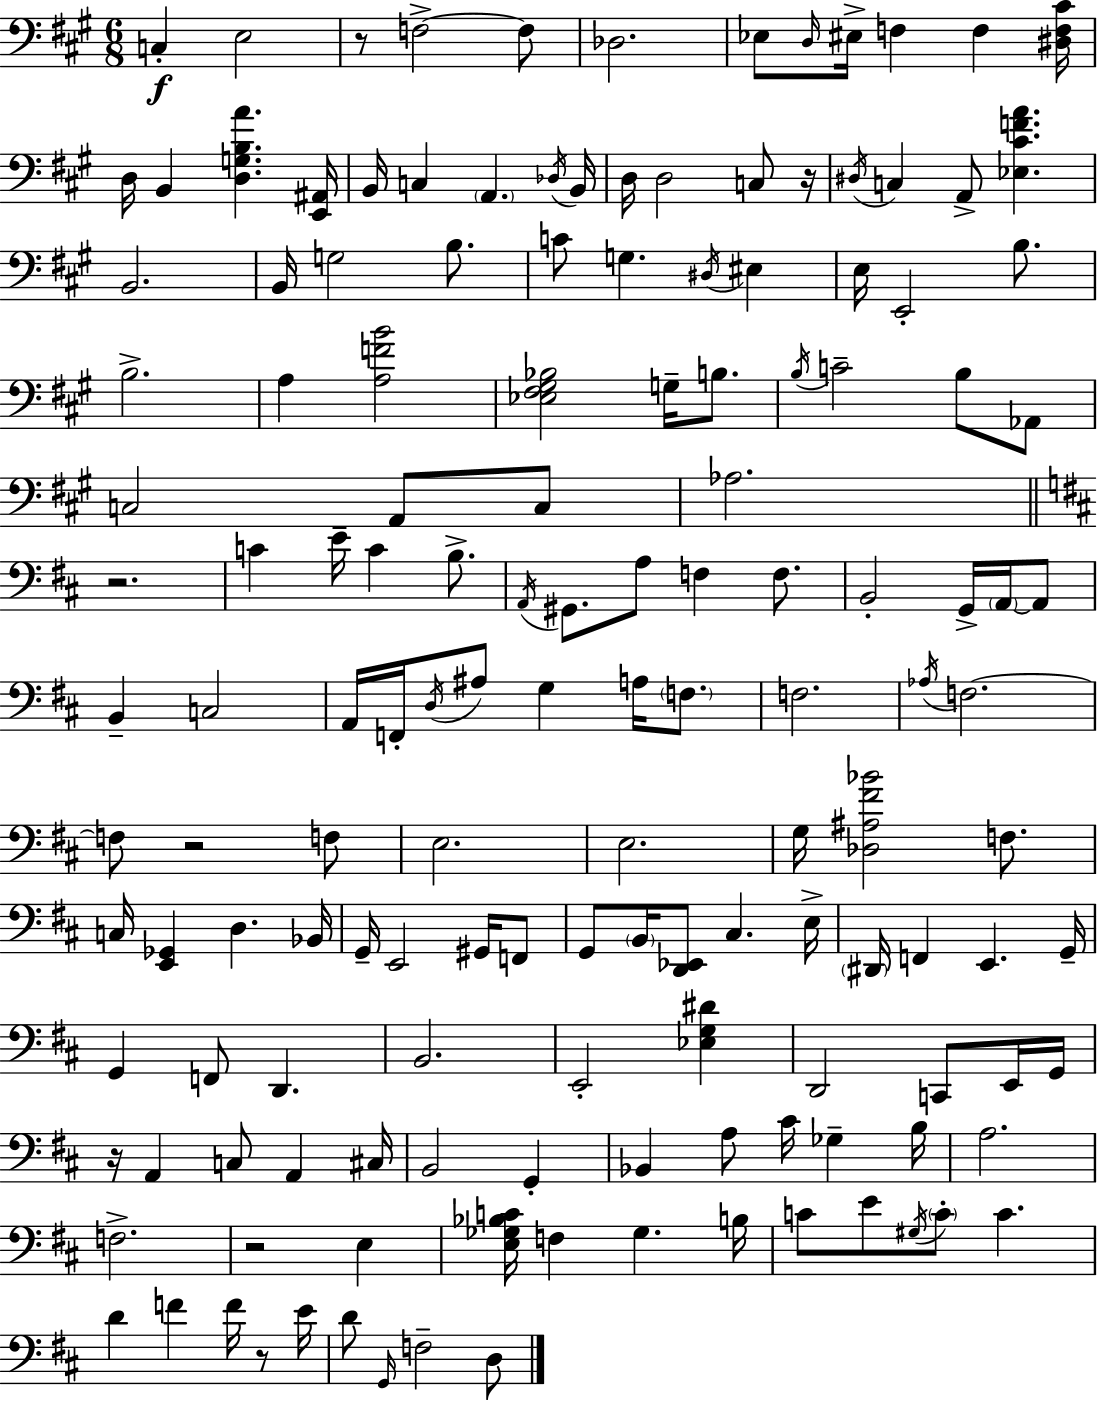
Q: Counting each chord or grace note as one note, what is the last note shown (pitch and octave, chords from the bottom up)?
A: D3